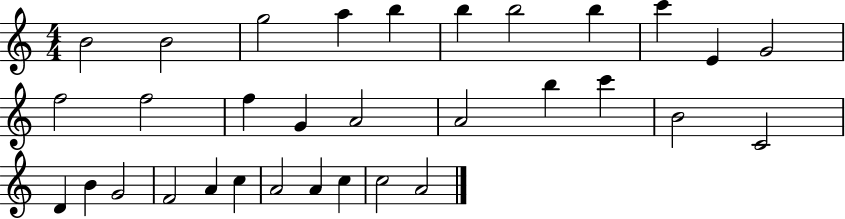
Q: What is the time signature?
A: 4/4